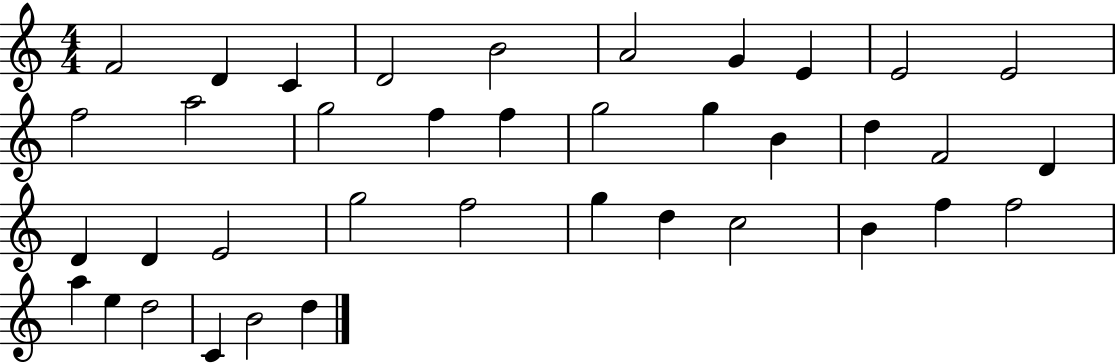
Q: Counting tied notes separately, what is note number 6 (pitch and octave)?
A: A4